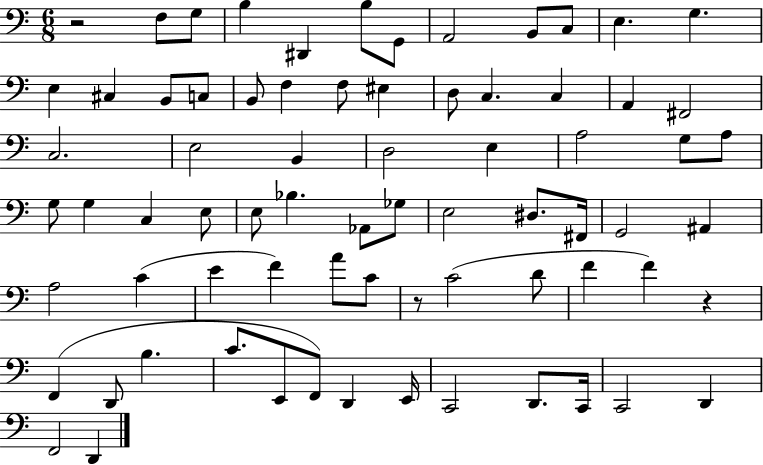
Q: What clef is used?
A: bass